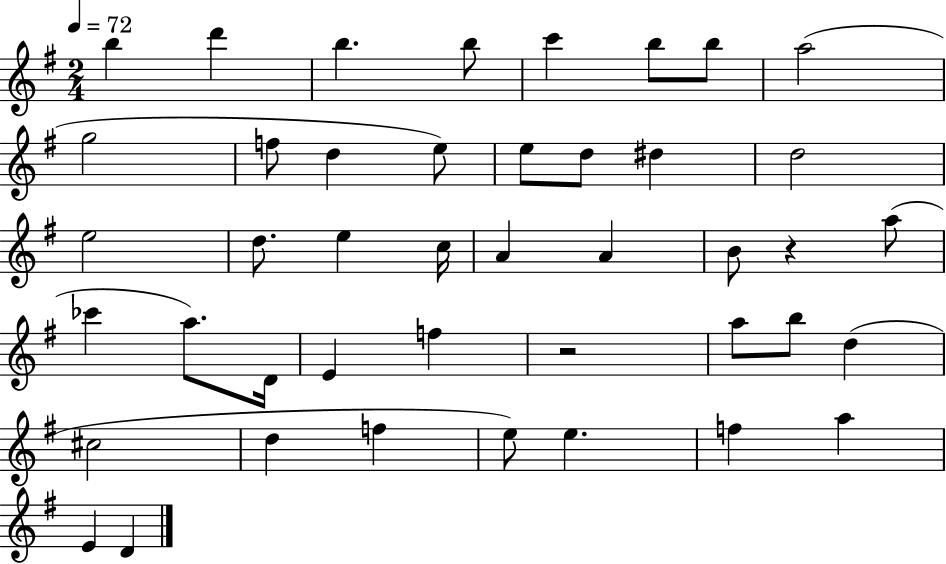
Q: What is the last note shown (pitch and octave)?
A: D4